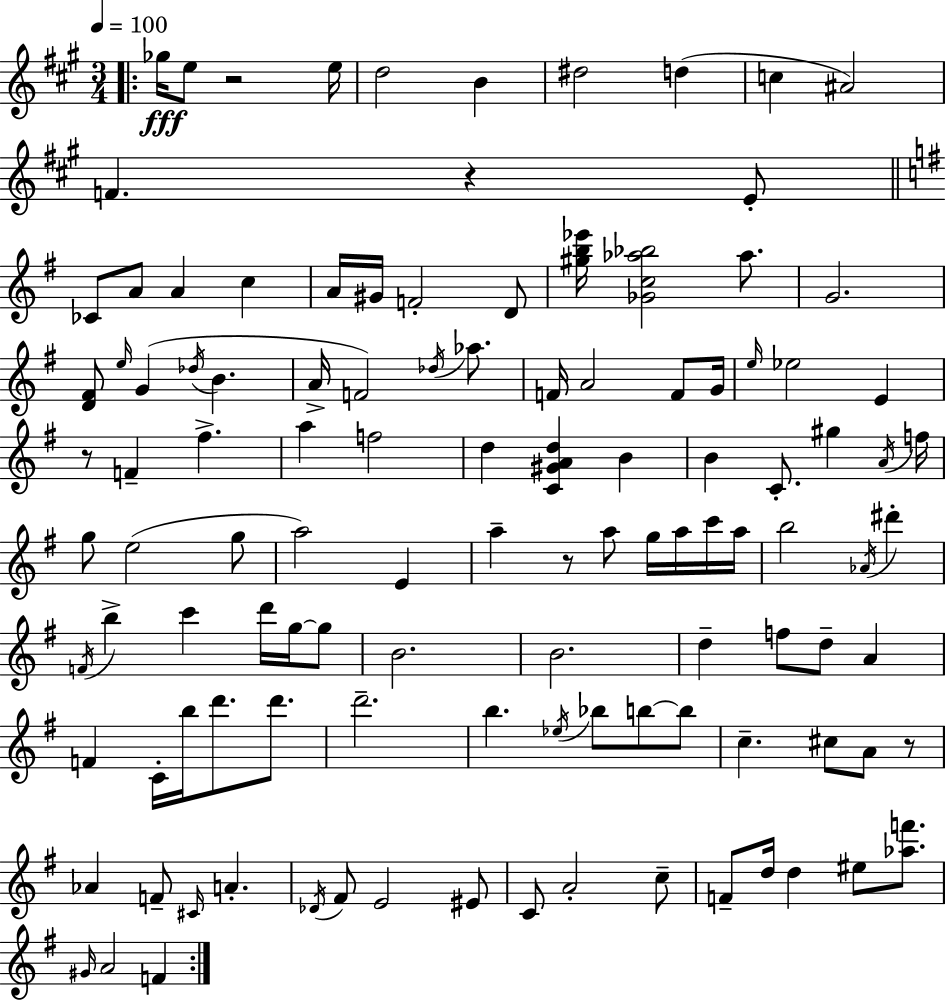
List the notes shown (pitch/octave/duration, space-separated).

Gb5/s E5/e R/h E5/s D5/h B4/q D#5/h D5/q C5/q A#4/h F4/q. R/q E4/e Cb4/e A4/e A4/q C5/q A4/s G#4/s F4/h D4/e [G#5,B5,Eb6]/s [Gb4,C5,Ab5,Bb5]/h Ab5/e. G4/h. [D4,F#4]/e {E5/s} G4/q {Db5/s} B4/q. A4/s F4/h {Db5/s} Ab5/e. F4/s A4/h F4/e G4/s {E5/s} Eb5/h E4/q R/e F4/q F#5/q. A5/q F5/h D5/q [C4,G#4,A4,D5]/q B4/q B4/q C4/e. G#5/q {A4/s} F5/s G5/e E5/h G5/e A5/h E4/q A5/q R/e A5/e G5/s A5/s C6/s A5/s B5/h {Ab4/s} D#6/q {F4/s} B5/q C6/q D6/s G5/s G5/e B4/h. B4/h. D5/q F5/e D5/e A4/q F4/q C4/s B5/s D6/e. D6/e. D6/h. B5/q. {Eb5/s} Bb5/e B5/e B5/e C5/q. C#5/e A4/e R/e Ab4/q F4/e {C#4/s} A4/q. {Db4/s} F#4/e E4/h E#4/e C4/e A4/h C5/e F4/e D5/s D5/q E#5/e [Ab5,F6]/e. {G#4/s} A4/h F4/q